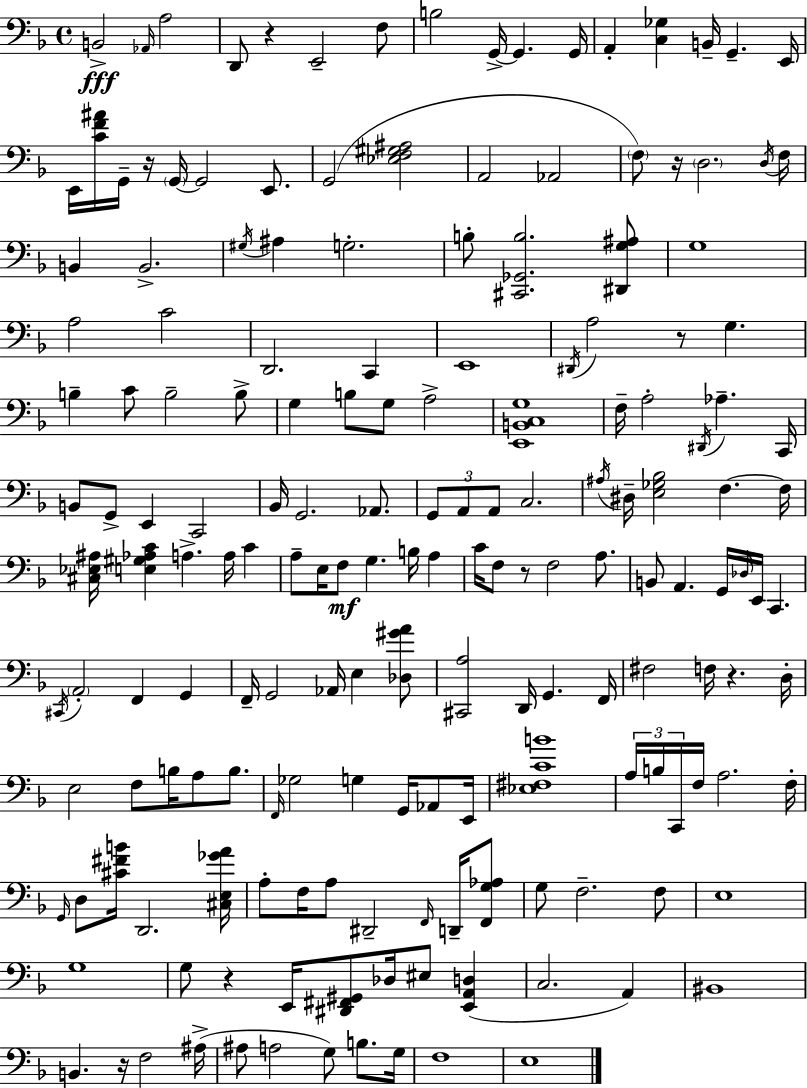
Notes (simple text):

B2/h {Ab2/s} A3/h D2/e R/q E2/h F3/e B3/h G2/s G2/q. G2/s A2/q [C3,Gb3]/q B2/s G2/q. E2/s E2/s [C4,F4,A#4]/s G2/s R/s G2/s G2/h E2/e. G2/h [Eb3,F3,G#3,A#3]/h A2/h Ab2/h F3/e R/s D3/h. {D3/s} F3/s B2/q B2/h. {G#3/s} A#3/q G3/h. B3/e [C#2,Gb2,B3]/h. [D#2,G3,A#3]/e G3/w A3/h C4/h D2/h. C2/q E2/w {D#2/s} A3/h R/e G3/q. B3/q C4/e B3/h B3/e G3/q B3/e G3/e A3/h [E2,B2,C3,G3]/w F3/s A3/h {D#2/s} Ab3/q. C2/s B2/e G2/e E2/q C2/h Bb2/s G2/h. Ab2/e. 3(G2/e A2/e A2/e) C3/h. {A#3/s} D#3/s [E3,Gb3,Bb3]/h F3/q. F3/s [C#3,Eb3,A#3]/s [E3,G#3,Ab3,C4]/q A3/q. A3/s C4/q A3/e E3/s F3/e G3/q. B3/s A3/q C4/s F3/e R/e F3/h A3/e. B2/e A2/q. G2/s {Db3/s} E2/s C2/q. {C#2/s} A2/h F2/q G2/q F2/s G2/h Ab2/s E3/q [Db3,G#4,A4]/e [C#2,A3]/h D2/s G2/q. F2/s F#3/h F3/s R/q. D3/s E3/h F3/e B3/s A3/e B3/e. {F2/s} Gb3/h G3/q G2/s Ab2/e E2/s [Eb3,F#3,C4,B4]/w 3(A3/s B3/s C2/s) F3/s A3/h. F3/s {G2/s} D3/e [C#4,F#4,B4]/s D2/h. [C#3,E3,Gb4,A4]/s A3/e F3/s A3/e D#2/h {F2/s} D2/s [F2,G3,Ab3]/e G3/e F3/h. F3/e E3/w G3/w G3/e R/q E2/s [D#2,F#2,G#2]/e Db3/s E#3/e [E2,A2,D3]/q C3/h. A2/q B#2/w B2/q. R/s F3/h A#3/s A#3/e A3/h G3/e B3/e. G3/s F3/w E3/w